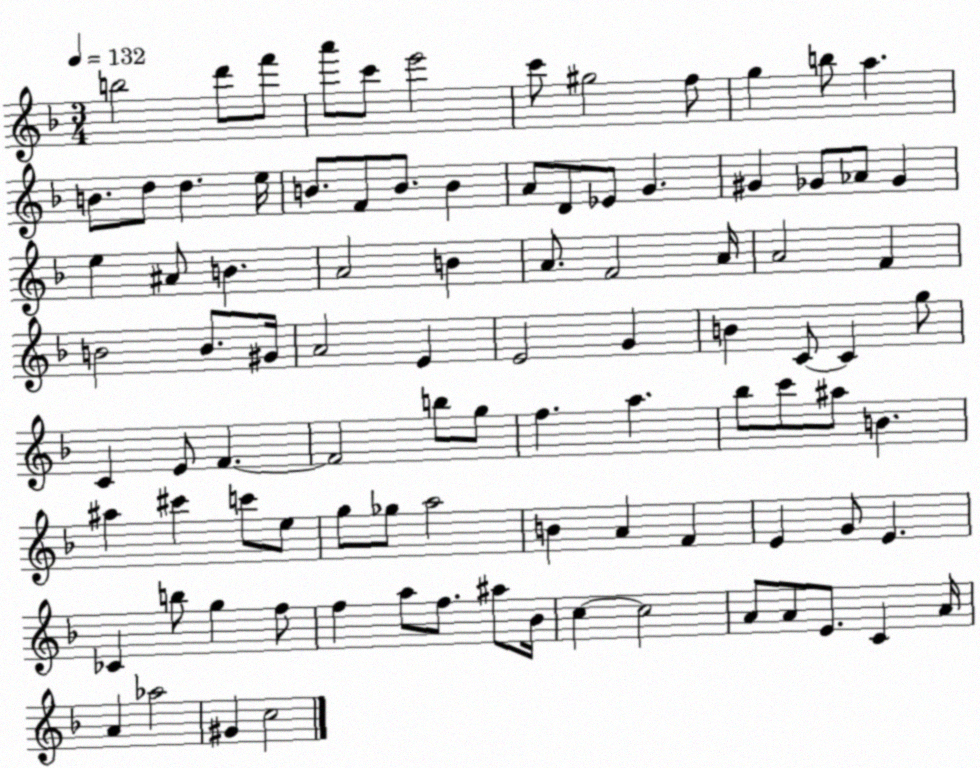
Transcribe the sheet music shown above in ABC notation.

X:1
T:
M:3/4
L:1/8
Q:1/4=132
K:F
=b4 d' f' | a' c' e'4 | c' ^g4 f | g2 =b a3 |
=B3/2 d d3 e/2 | =B3/2 F =B3/2 =B2 | A D _E G3 | ^G2 _G _A _G2 |
e2 ^A =B3 | A4 =B2 | A3/2 F4 A/2 | A4 F2 |
=B4 =B3/2 ^G/2 | A4 E2 | E4 G2 | =B2 C- C2 g |
C2 E F3- | F4 =b g | f3 a3 | b c' ^a =B3 |
^a2 ^c'2 =c' e | g _g a4 | =B2 A2 F2 | E2 G E3 |
_C2 =b g2 f | f2 a f3/2 ^a B/2 | c2- c4 | A A E3/2 C2 A/2 |
A2 _a4 | ^G2 c4 |]